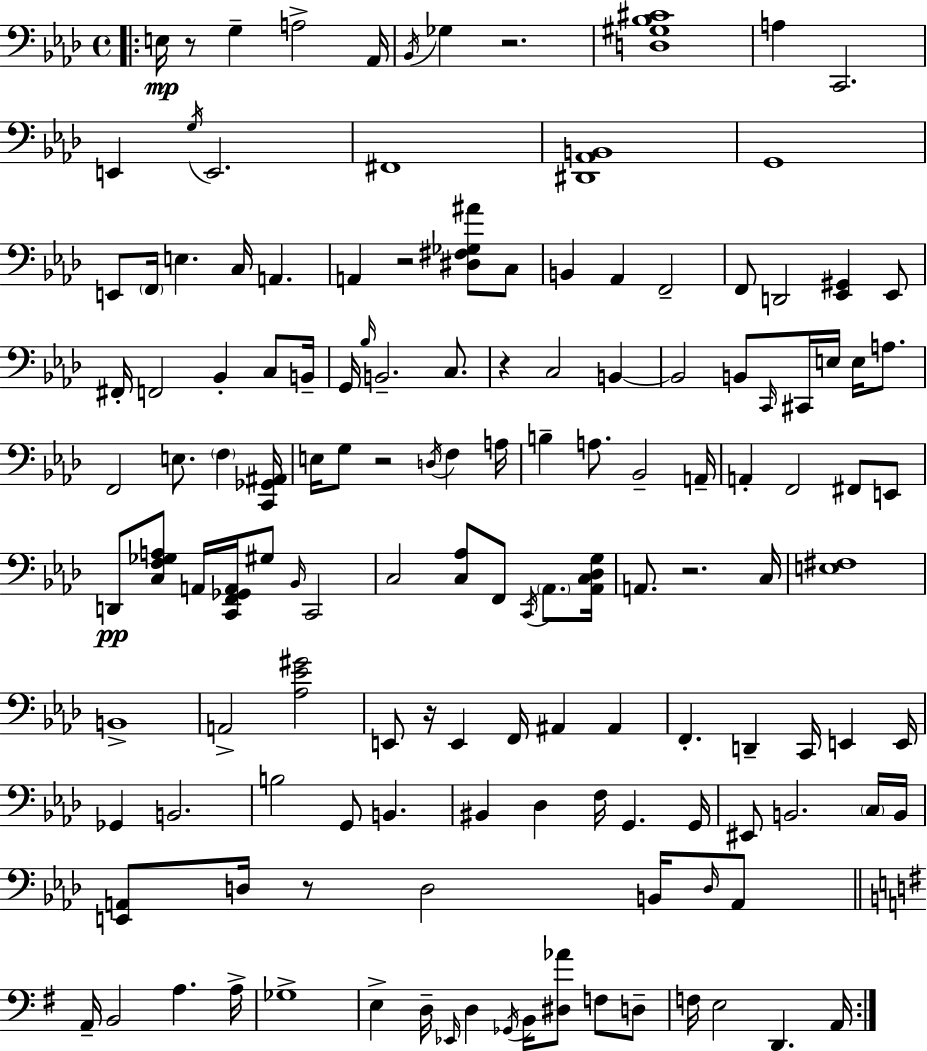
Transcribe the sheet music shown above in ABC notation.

X:1
T:
M:C
L:1/8
K:Ab clef=bass
|: !mp!=E,/2 z !tenuto!G,2 !accent!=A,4 _A,,/2 | {/B,,/2} _G,2 z6 | [=D,^G,B,^C]8 | =A,2 C,,6 |
=E,,2 {/G,/2} =E,,6 | ^F,,8 | [^D,,A,,=B,,]8 | G,,8 |
=E,, F,,/2 =E,3 C,/2 =A,,3 | =A,,2 z4 [^D,^F,_G,^A] C, | =B,,2 A,,2 !tenuto!F,,4 | F,, =D,,4 [E,,^G,,]2 E,, |
.^F,,/2 =F,,4 .B,,2 C, !tenuto!=B,,/2 | G,,/2 {B,/2} !tenuto!=B,,6 C,3/2 | z2 C,4 =B,,2- | =B,,4 =B,, {C,,/2} ^C,,/2 =E,/2 =E,/2 =A,3/2 |
F,,4 =E,3/2 F,2 [C,,_G,,^A,,]/2 | =E,/2 G, z4 {/=D,/2} F,2 =A,/2 | !tenuto!=B,2 =A,3/2 !tenuto!_B,,4 !tenuto!=A,,/2 | .=A,,2 F,,4 ^F,, =E,, |
!pp!=D,, [C,F,_G,=A,] =A,,/2 [C,,F,,_G,,=A,,]/2 ^G, {B,,/2} C,,4 | C,4 [C,A,] F,, {/C,,/2} A,,3/2 [A,,C,D,G,]/2 | =A,,3/2 z6 C,/2 | [=E,^F,]8 |
!accent!=B,,8 | !accent!=A,,4 [_A,E^G]4 | =E,, z/2 =E,,2 F,,/2 ^A,,2 ^A,,2 | .F,,3 !tenuto!=D,,2 C,,/2 =E,,2 =E,,/2 |
_G,,2 =B,,6 | =B,4 G,, =B,,3 | ^B,,2 D,2 F,/2 G,,3 G,,/2 | ^E,, =B,,6 C,/2 =B,,/2 |
[=E,,=A,,] =D,/2 z =D,4 =B,,/2 {=D,/2} =A,, ||
K:Em clef=bass
!tenuto!A,,/2 B,,4 A,3 !accent!A,/2 | !accent!_G,8 | !accent!E,2 !tenuto!D,/2 {_E,,/2} D,2 {/_G,,/2} B,,/2 [^D,_A] =F, !tenuto!=D, | =F,/2 E,4 D,,3 A,,/2 :|